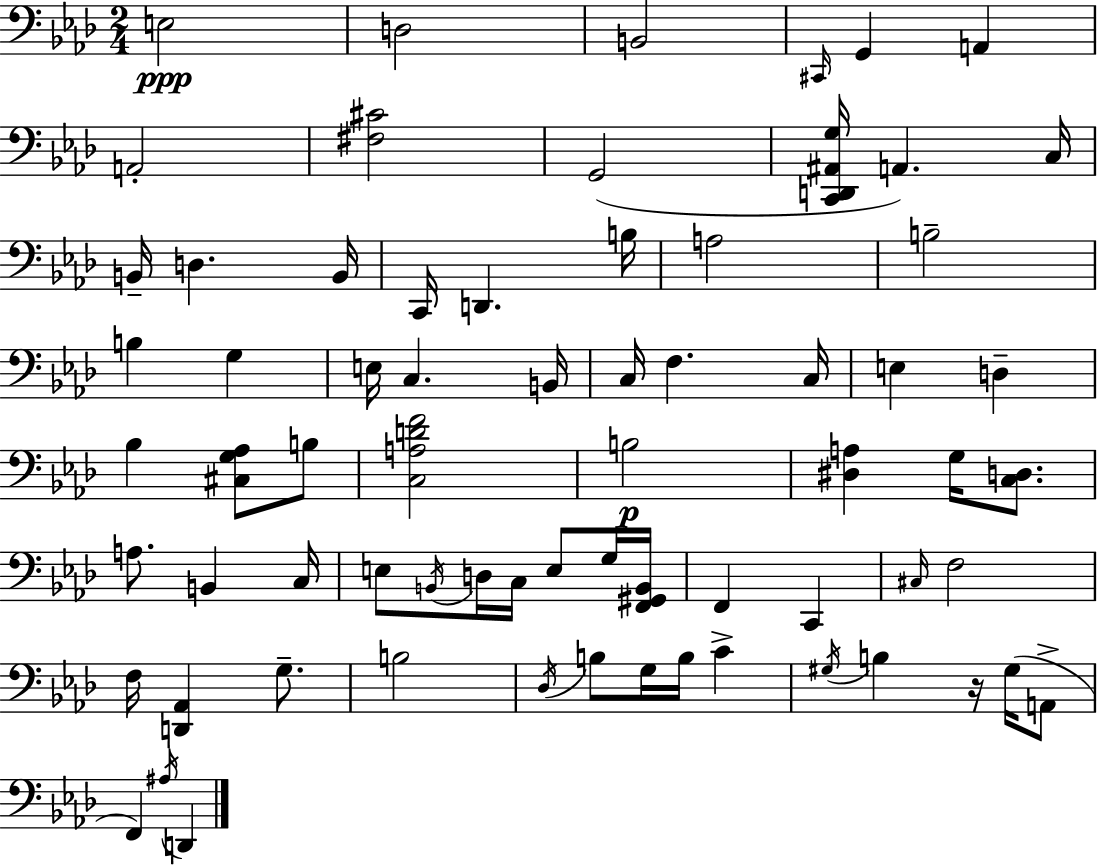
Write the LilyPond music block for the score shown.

{
  \clef bass
  \numericTimeSignature
  \time 2/4
  \key aes \major
  e2\ppp | d2 | b,2 | \grace { cis,16 } g,4 a,4 | \break a,2-. | <fis cis'>2 | g,2( | <c, d, ais, g>16 a,4.) c16 | \break b,16-- d4. b,16 | c,16 d,4. b16 | a2 | b2-- | \break b4 g4 | e16 c4. b,16 | c16 f4. c16 | e4 d4-- | \break bes4 <cis g aes>8 b8 | <c a d' f'>2 | b2\p | <dis a>4 g16 <c d>8. | \break a8. b,4 c16 | e8 \acciaccatura { b,16 } d16 c16 e8 g16 <f, gis, b,>16 | f,4 c,4 | \grace { cis16 } f2 | \break f16 <d, aes,>4 g8.-- | b2 | \acciaccatura { des16 } b8 g16 b16 c'4-> | \acciaccatura { gis16 } b4 r16 gis16( a,8-> | \break f,4) \acciaccatura { ais16 } d,4 | \bar "|."
}